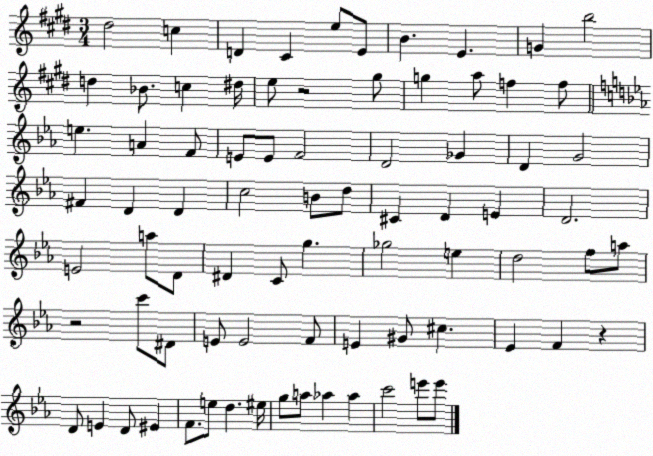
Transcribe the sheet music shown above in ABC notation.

X:1
T:
M:3/4
L:1/8
K:E
d4 =c2 | =D2 C2 e E | B3 E3 | =G2 b4 |
=d2 _B3/2 =c2 ^d/2 | e z4 g | =g2 a =f2 =f ||
K:Cm
=e3 =A2 F | =E =E F4 | D4 _G2 | D2 G4 |
^F2 D2 D2 | c4 =B d | ^C2 D2 =E2 | D6 |
=E4 =a D | ^D2 C g3 | _g4 =e2 | d4 f =a |
z4 c' ^D | =E =E4 F | =E2 ^G ^c3 | E2 F2 z2 |
D =E2 D ^E2 | F3/2 =e d3 ^e/2 | g =a _a2 _a2 | c'4 =e' =e' |]